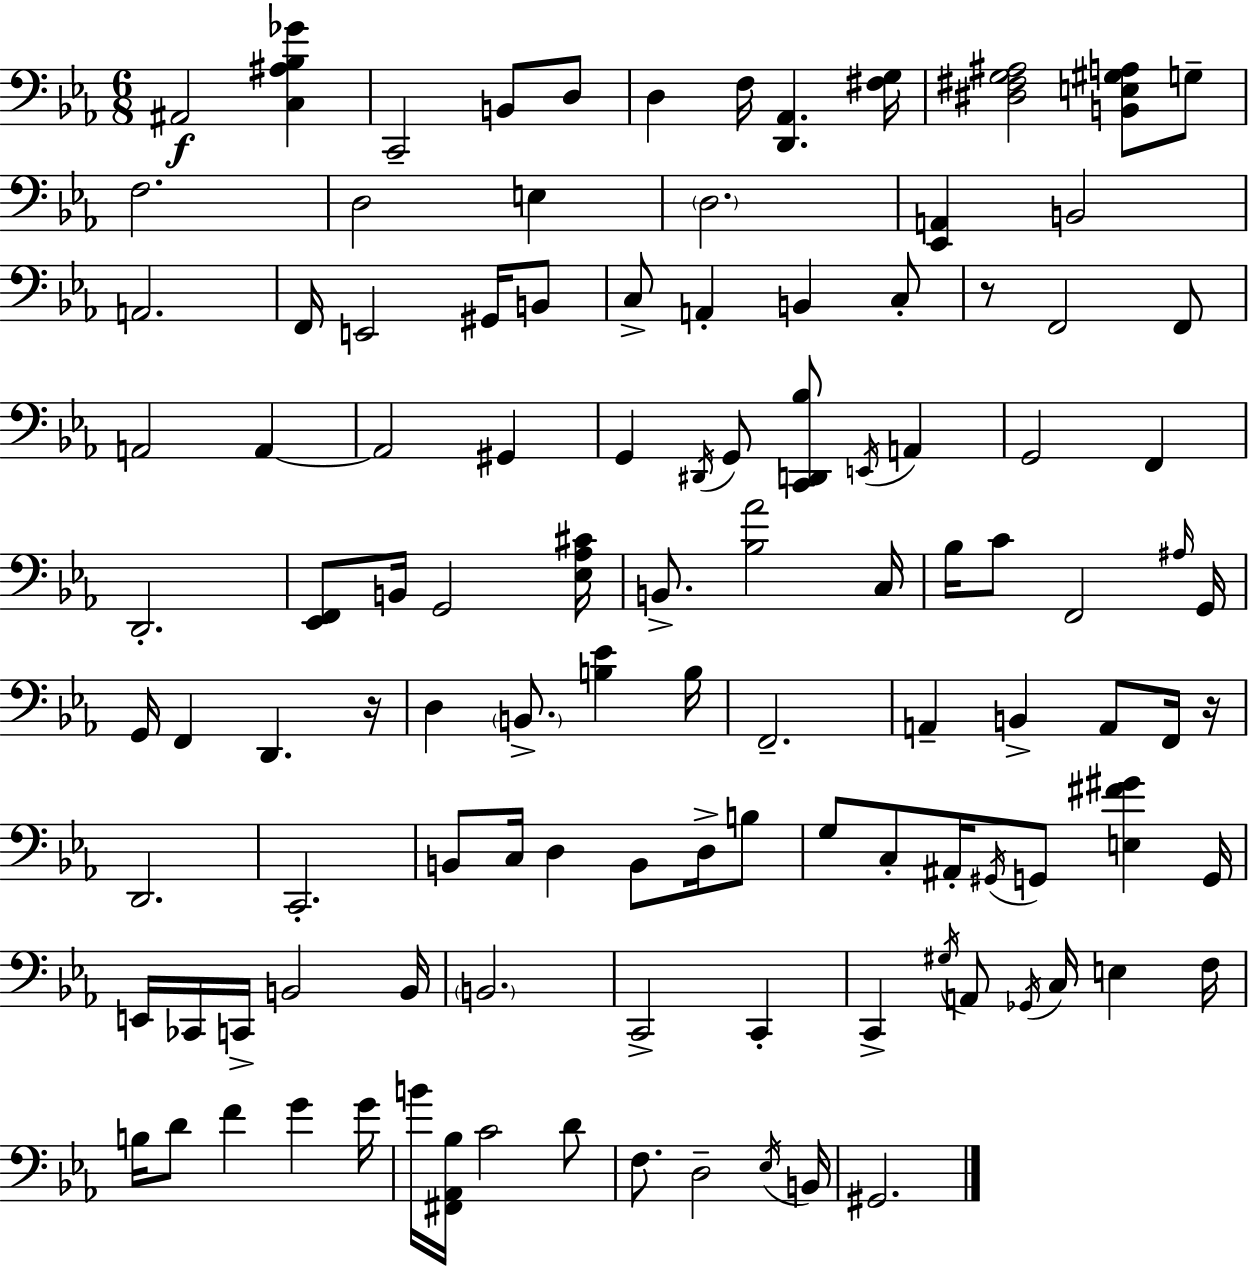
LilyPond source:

{
  \clef bass
  \numericTimeSignature
  \time 6/8
  \key ees \major
  ais,2\f <c ais bes ges'>4 | c,2-- b,8 d8 | d4 f16 <d, aes,>4. <fis g>16 | <dis fis g ais>2 <b, e gis a>8 g8-- | \break f2. | d2 e4 | \parenthesize d2. | <ees, a,>4 b,2 | \break a,2. | f,16 e,2 gis,16 b,8 | c8-> a,4-. b,4 c8-. | r8 f,2 f,8 | \break a,2 a,4~ | a,2 gis,4 | g,4 \acciaccatura { dis,16 } g,8 <c, d, bes>8 \acciaccatura { e,16 } a,4 | g,2 f,4 | \break d,2.-. | <ees, f,>8 b,16 g,2 <ees aes cis'>16 | b,8.-> <bes aes'>2 c16 | bes16 c'8 f,2 \grace { ais16 } g,16 | \break g,16 f,4 d,4. r16 | d4 \parenthesize b,8.-> <b ees'>4 b16 | f,2.-- | a,4-- b,4-> a,8 f,16 r16 | \break d,2. | c,2.-. | b,8 c16 d4 b,8 d16-> b8 | g8 c8-. ais,16-. \acciaccatura { gis,16 } g,8 <e fis' gis'>4 g,16 | \break e,16 ces,16 c,16-> b,2 b,16 | \parenthesize b,2. | c,2-> c,4-. | c,4-> \acciaccatura { gis16 } a,8 \acciaccatura { ges,16 } c16 e4 f16 | \break b16 d'8 f'4 g'4 g'16 | b'16 <fis, aes, bes>16 c'2 d'8 | f8. d2-- \acciaccatura { ees16 } b,16 | gis,2. | \break \bar "|."
}